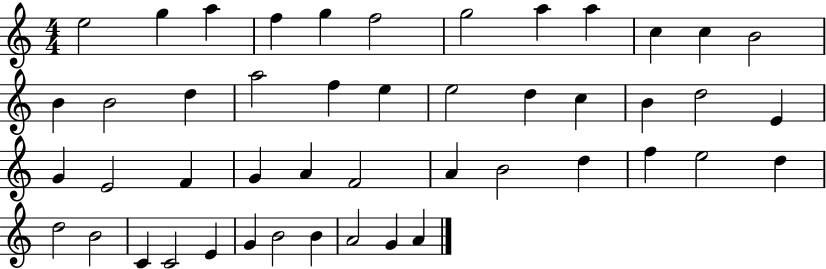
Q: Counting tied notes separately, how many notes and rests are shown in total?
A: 47